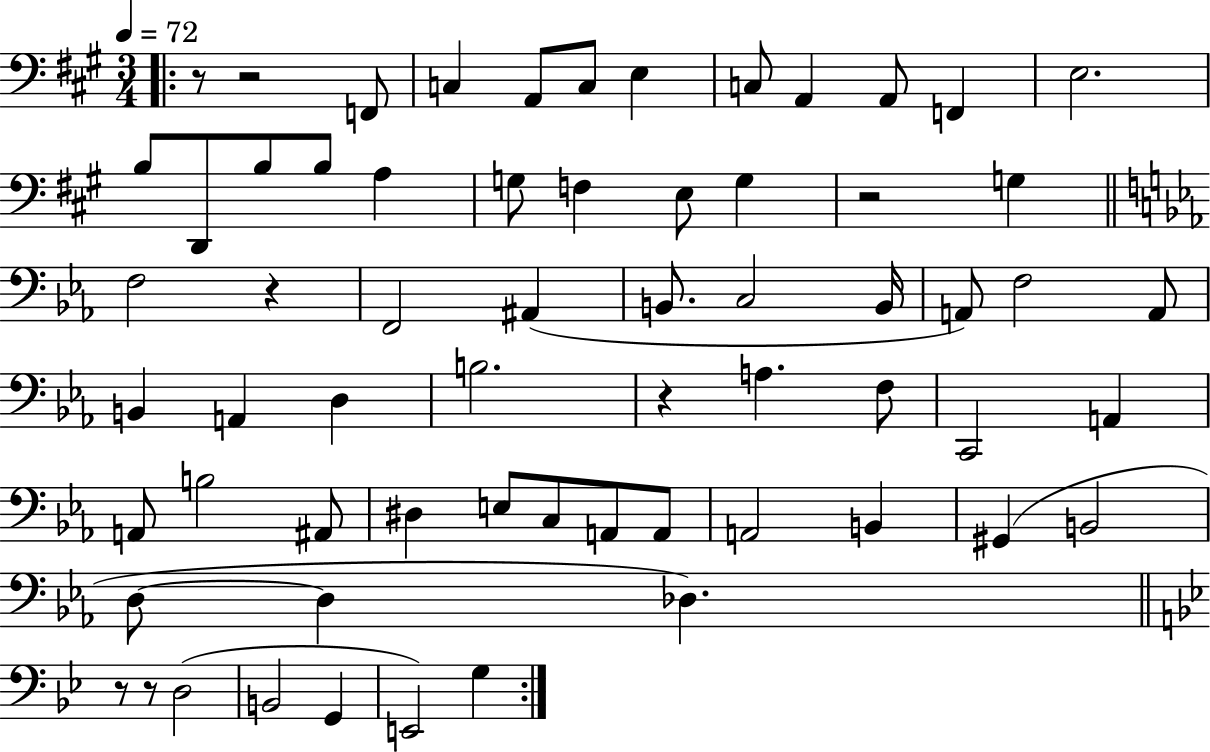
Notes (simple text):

R/e R/h F2/e C3/q A2/e C3/e E3/q C3/e A2/q A2/e F2/q E3/h. B3/e D2/e B3/e B3/e A3/q G3/e F3/q E3/e G3/q R/h G3/q F3/h R/q F2/h A#2/q B2/e. C3/h B2/s A2/e F3/h A2/e B2/q A2/q D3/q B3/h. R/q A3/q. F3/e C2/h A2/q A2/e B3/h A#2/e D#3/q E3/e C3/e A2/e A2/e A2/h B2/q G#2/q B2/h D3/e D3/q Db3/q. R/e R/e D3/h B2/h G2/q E2/h G3/q